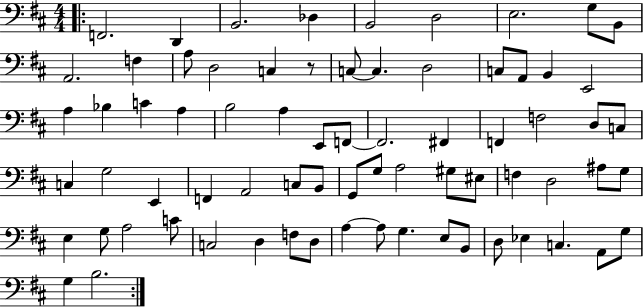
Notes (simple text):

F2/h. D2/q B2/h. Db3/q B2/h D3/h E3/h. G3/e B2/e A2/h. F3/q A3/e D3/h C3/q R/e C3/e C3/q. D3/h C3/e A2/e B2/q E2/h A3/q Bb3/q C4/q A3/q B3/h A3/q E2/e F2/e F2/h. F#2/q F2/q F3/h D3/e C3/e C3/q G3/h E2/q F2/q A2/h C3/e B2/e G2/e G3/e A3/h G#3/e E#3/e F3/q D3/h A#3/e G3/e E3/q G3/e A3/h C4/e C3/h D3/q F3/e D3/e A3/q A3/e G3/q. E3/e B2/e D3/e Eb3/q C3/q. A2/e G3/e G3/q B3/h.